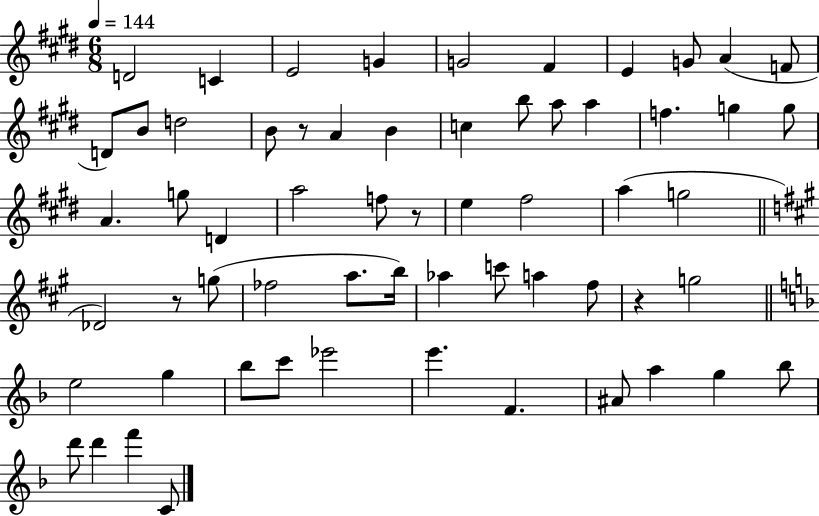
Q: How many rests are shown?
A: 4